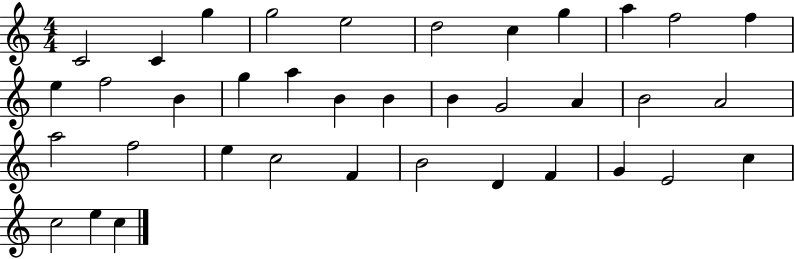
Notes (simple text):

C4/h C4/q G5/q G5/h E5/h D5/h C5/q G5/q A5/q F5/h F5/q E5/q F5/h B4/q G5/q A5/q B4/q B4/q B4/q G4/h A4/q B4/h A4/h A5/h F5/h E5/q C5/h F4/q B4/h D4/q F4/q G4/q E4/h C5/q C5/h E5/q C5/q